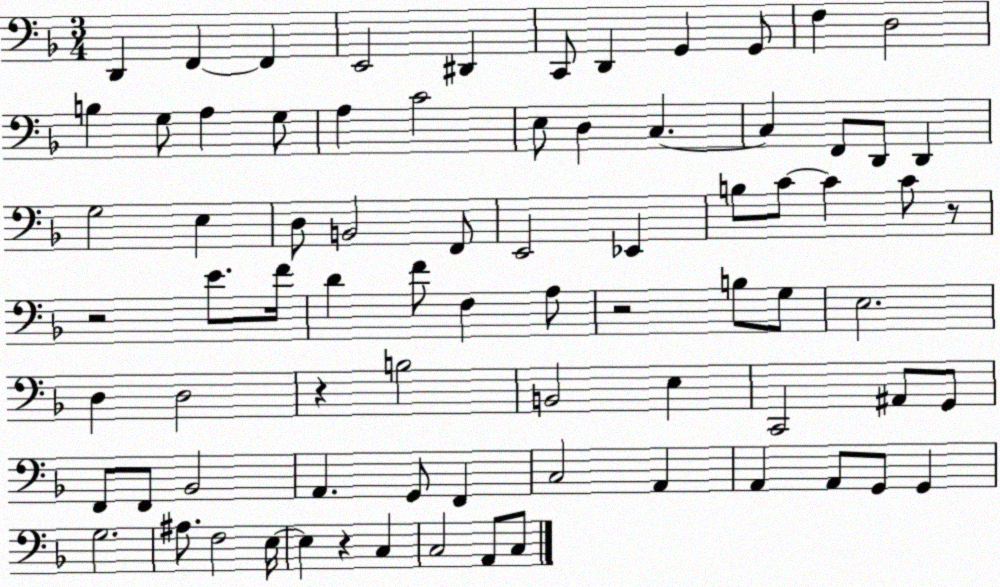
X:1
T:
M:3/4
L:1/8
K:F clef=bass
D,,2 F,,2- F,,2 | E,,4 ^D,,2 | C,, D,,2 G,,2 G,, | F,2 D,4 |
=B,2 G, A,2 G, | A,2 C4 | E, D,2 C,3- | C,2 F,, D,, D,,2 |
G,4 E,2 | D, =B,,4 F,, | E,,4 _E,,2 | =B, C- C2 C z |
z4 E3/2 F/2 | D2 F F,2 A, | z4 =B, G, | E,6 |
D,2 D,4 | z2 =B,4 | =B,,4 E,2 | C,,4 ^A,, G,, |
F,, F,, B,,4 | A,,3 G,, F,,2 | C,4 A,,2 | A,,2 A,, G,, G,,2 |
G,6 | ^A,3/2 F,4 E,/2- | E,2 z2 C,2 | C,4 A,, C, |]